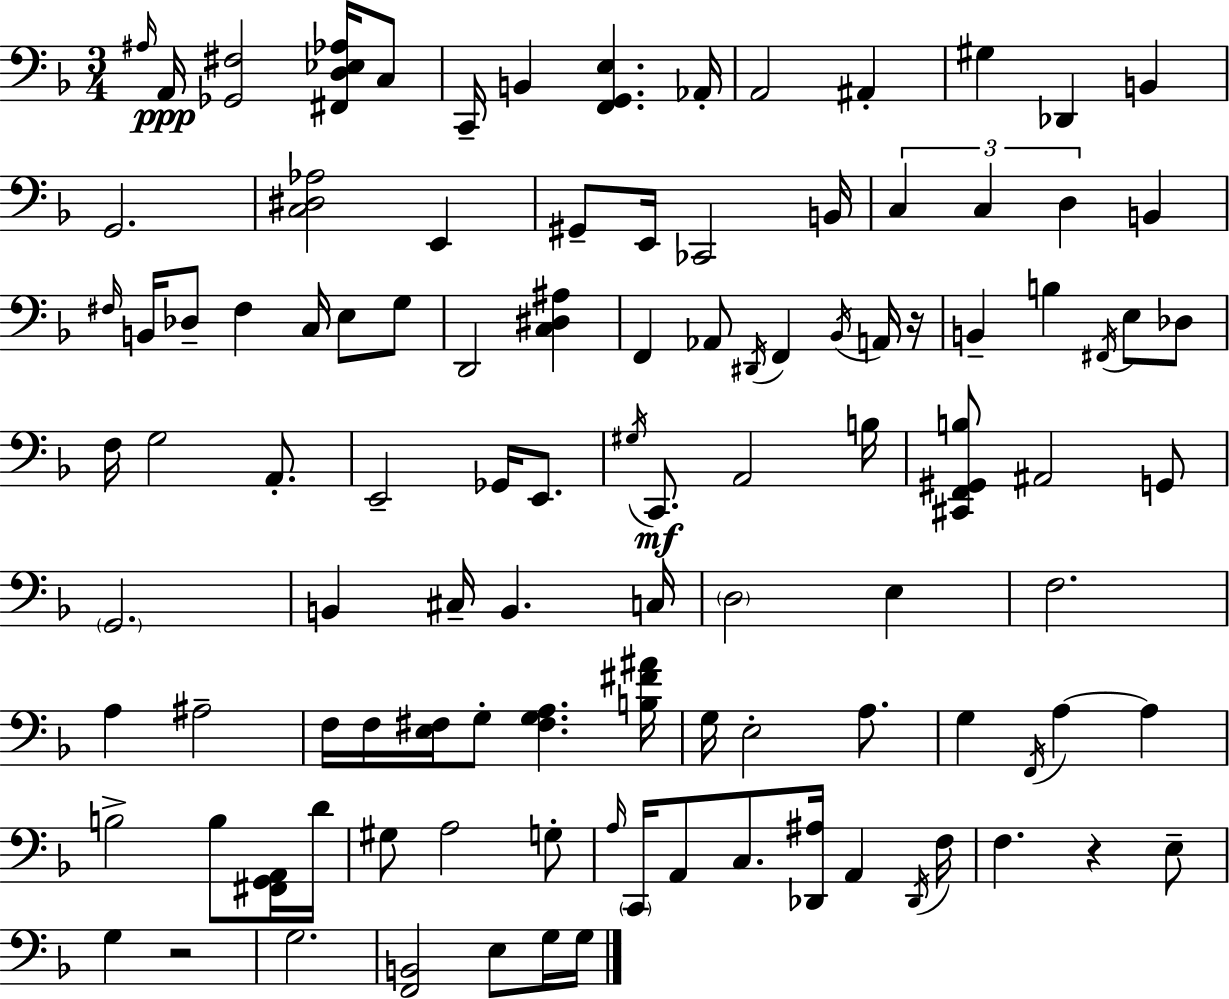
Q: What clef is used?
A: bass